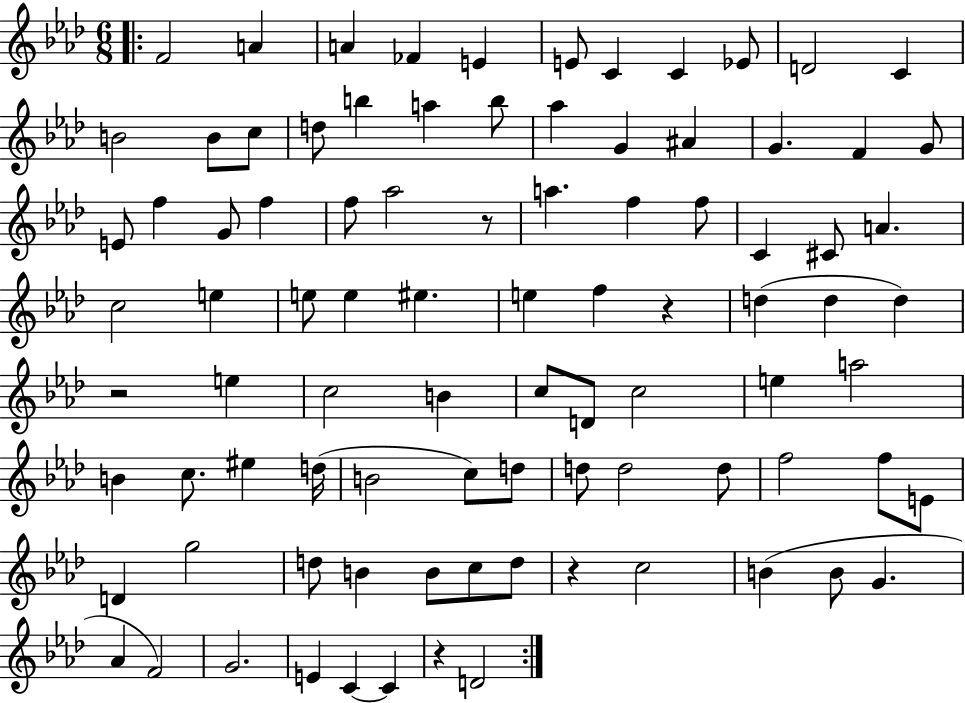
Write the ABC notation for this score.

X:1
T:
M:6/8
L:1/8
K:Ab
|: F4 =A2 | =A2 _F2 =E2 | =E C2 C2 _E | =D4 C2 |
=B4 =B c | =d =b2 =a2 =b | a2 G2 ^A2 | G3 F2 G |
=E f2 G f2 | f a4 z | =a3 f2 f | C2 ^C =A3 |
c4 =e2 | =e =e2 ^e3 | =e2 f2 z2 | (=d2 =d2 =d2) |
z4 =e2 | c4 =B2 | c =D c4 | =e2 =a4 |
=B2 c3/2 ^e2 (=d/2 | =B4 c) =d | =d =d4 =d | f4 f =E |
=D2 g4 | =d =B2 =B c =d | z2 c4 | (=B2 =B G3 |
A2 F4) | G6 | =E2 C2- C2 | z2 =D4 :|